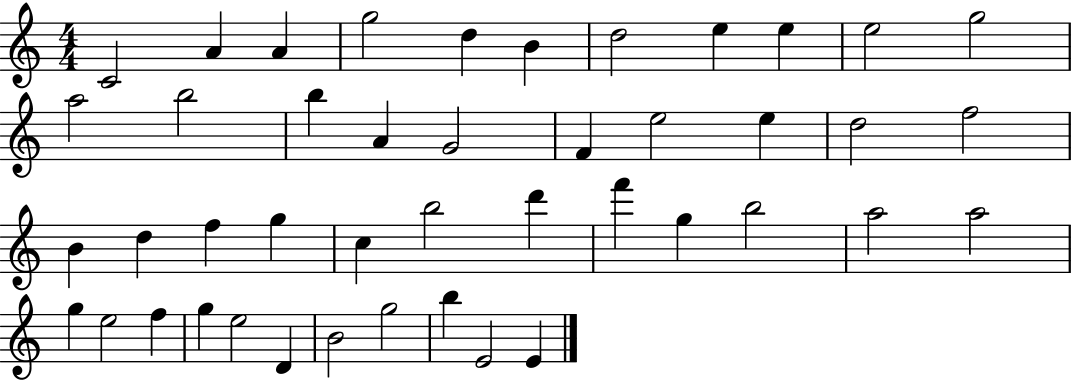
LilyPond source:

{
  \clef treble
  \numericTimeSignature
  \time 4/4
  \key c \major
  c'2 a'4 a'4 | g''2 d''4 b'4 | d''2 e''4 e''4 | e''2 g''2 | \break a''2 b''2 | b''4 a'4 g'2 | f'4 e''2 e''4 | d''2 f''2 | \break b'4 d''4 f''4 g''4 | c''4 b''2 d'''4 | f'''4 g''4 b''2 | a''2 a''2 | \break g''4 e''2 f''4 | g''4 e''2 d'4 | b'2 g''2 | b''4 e'2 e'4 | \break \bar "|."
}